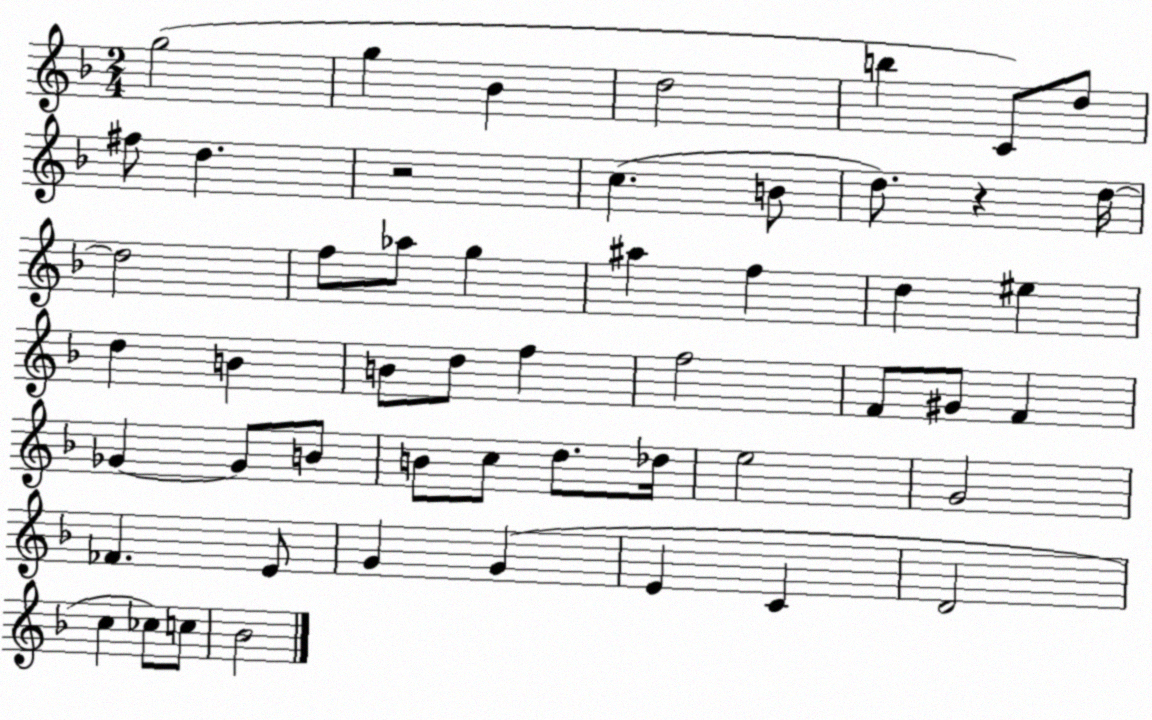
X:1
T:
M:2/4
L:1/8
K:F
(g4 | g2 B2 | d4 | =b2 C) d |
^f d3 | z4 | (c3 =B | d3/2) z2 d/2- |
d4 | f _a g2 | ^a2 f2 | d2 ^e2 |
d2 =B2 | =B d f2 | f4 | F ^G F2 |
_G2- _G =B | =B c d3/2 _d/2 | e4 | G4 |
_F3 E | G2 (G2 | E2 C2 | D4 |
c2 _c) =c | B4 |]